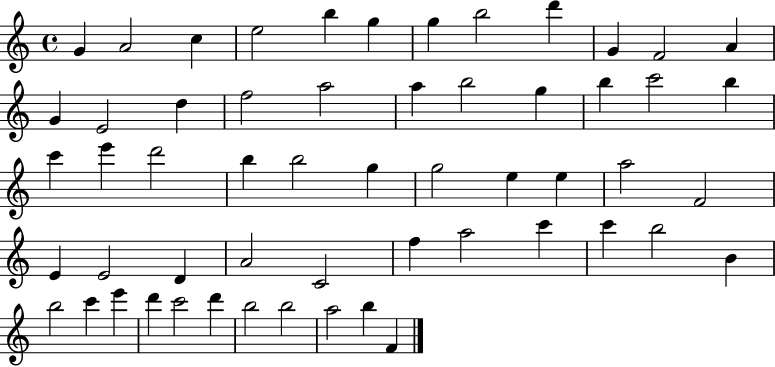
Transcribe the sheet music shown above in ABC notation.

X:1
T:
M:C
L:1/8
K:C
G2 A4 c2 | e4 b2 g2 | g2 b4 d'2 | G2 F4 A2 |
G2 E4 d2 | f4 a4 | a2 b4 g2 | b2 c'4 b2 |
c'2 e'2 d'4 | b2 b4 g2 | g4 e2 e2 | a4 F4 |
E2 E4 D2 | A4 C4 | f2 a4 c'2 | c'2 b4 B2 |
b4 c'2 e'2 | d'2 c'4 d'2 | b4 b4 | a4 b2 F2 |]